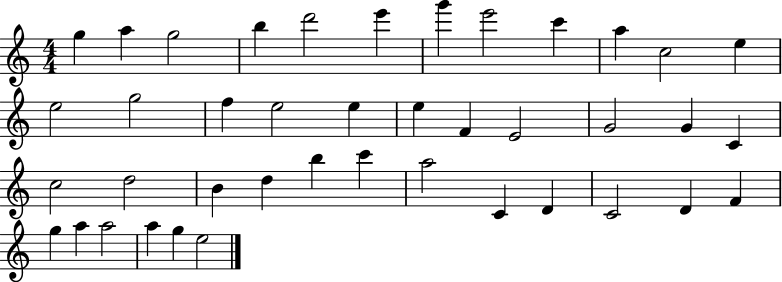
G5/q A5/q G5/h B5/q D6/h E6/q G6/q E6/h C6/q A5/q C5/h E5/q E5/h G5/h F5/q E5/h E5/q E5/q F4/q E4/h G4/h G4/q C4/q C5/h D5/h B4/q D5/q B5/q C6/q A5/h C4/q D4/q C4/h D4/q F4/q G5/q A5/q A5/h A5/q G5/q E5/h